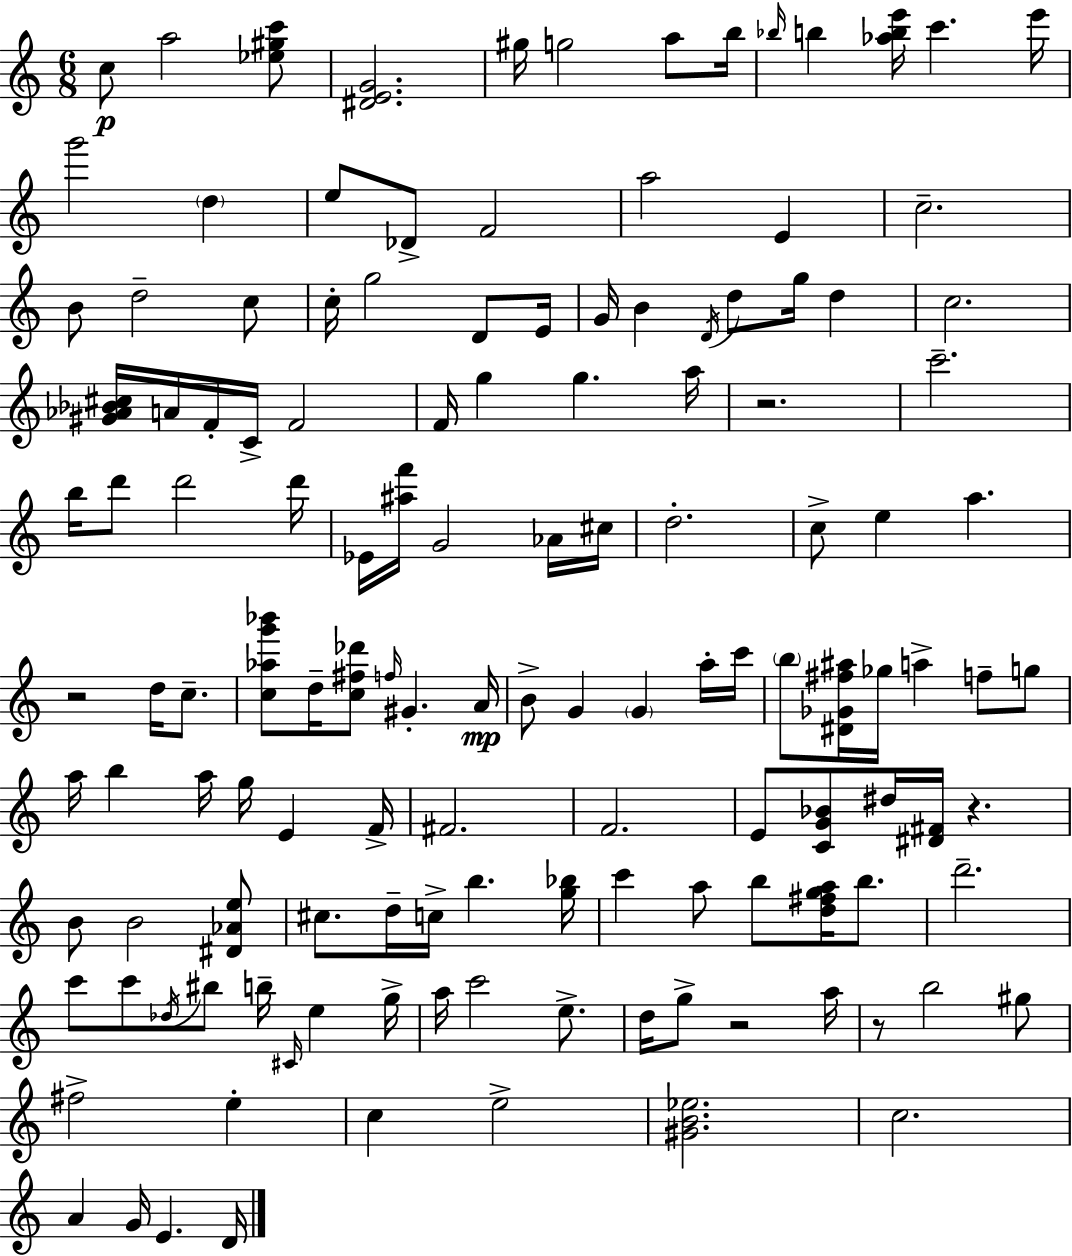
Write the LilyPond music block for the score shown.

{
  \clef treble
  \numericTimeSignature
  \time 6/8
  \key c \major
  c''8\p a''2 <ees'' gis'' c'''>8 | <dis' e' g'>2. | gis''16 g''2 a''8 b''16 | \grace { bes''16 } b''4 <aes'' b'' e'''>16 c'''4. e'''16 | \break g'''2 \parenthesize d''4 | e''8 des'8-> f'2 | a''2 e'4 | c''2.-- | \break b'8 d''2-- c''8 | c''16-. g''2 d'8 e'16 | g'16 b'4 \acciaccatura { d'16 } d''8 g''16 d''4 | c''2. | \break <gis' aes' bes' cis''>16 a'16 f'16-. c'16-> f'2 | f'16 g''4 g''4. a''16 | r2. | c'''2.-- | \break b''16 d'''8 d'''2 d'''16 | ees'16 <ais'' f'''>16 g'2 aes'16 cis''16 | d''2.-. | c''8-> e''4 a''4. | \break r2 d''16 c''8.-- | <c'' aes'' g''' bes'''>8 d''16-- <c'' fis'' des'''>8 \grace { f''16 } gis'4.-. a'16\mp | b'8-> g'4 \parenthesize g'4 a''16-. c'''16 | \parenthesize b''8 <dis' ges' fis'' ais''>16 ges''16 a''4-> f''8-- g''8 | \break a''16 b''4 a''16 g''16 e'4 f'16-> | fis'2. | f'2. | e'8 <c' g' bes'>8 dis''16 <dis' fis'>16 r4. | \break b'8 b'2 <dis' aes' e''>8 | cis''8. d''16-- c''16-> b''4. <g'' bes''>16 | c'''4 a''8 b''8 <d'' fis'' g'' a''>16 b''8. | d'''2.-- | \break c'''8 c'''8 \acciaccatura { des''16 } bis''8 b''16-- \grace { cis'16 } e''4 g''16-> | a''16 c'''2 e''8.-> | d''16 g''8-> r2 a''16 | r8 b''2 gis''8 | \break fis''2-> e''4-. | c''4 e''2-> | <gis' b' ees''>2. | c''2. | \break a'4 g'16 e'4. d'16 | \bar "|."
}